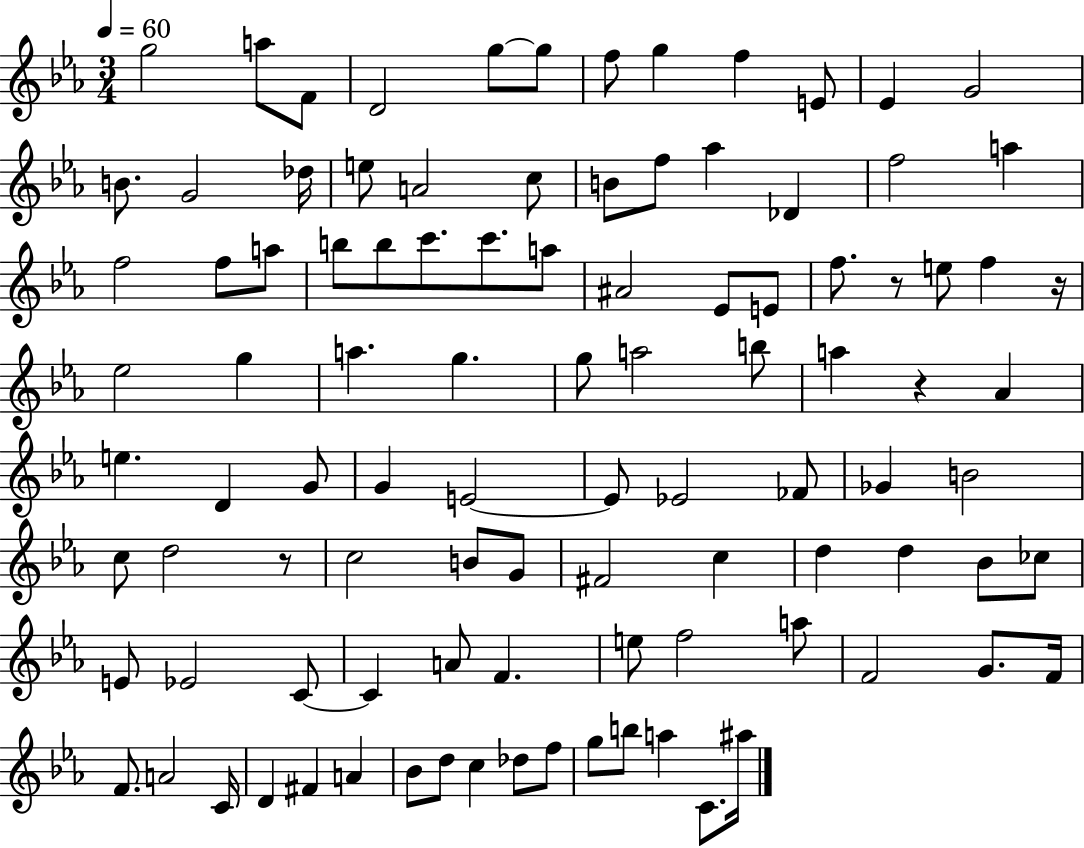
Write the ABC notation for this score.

X:1
T:
M:3/4
L:1/8
Q:1/4=60
K:Eb
g4 =a F | D4 g- g | f g2 f2 =E | E2 G4 |
=B3/2 G4 _d/2 | =e =A4 c | =B f a2 _D2 | f4 =a2 |
f4 f =a | =b =b c'3/2 c'3/2 =a | ^A4 E =E | f3/2 z =e f2 z/2 |
e4 g2 | =a3 g3 | g =a4 =b | =a2 z2 _A2 |
=e3 D2 G | G2 =E4- | =E _E4 _F | _G2 =B4 |
c d4 z | c4 =B G | ^F4 c2 | d2 d2 B _c |
=E _E4 C- | C2 =A F3 | =e f4 =a | F4 G3/2 F/2 |
F3/2 =A4 C/2 | D2 ^F2 =A2 | B d c2 _d f | g =b =a2 C3/2 ^a/2 |]